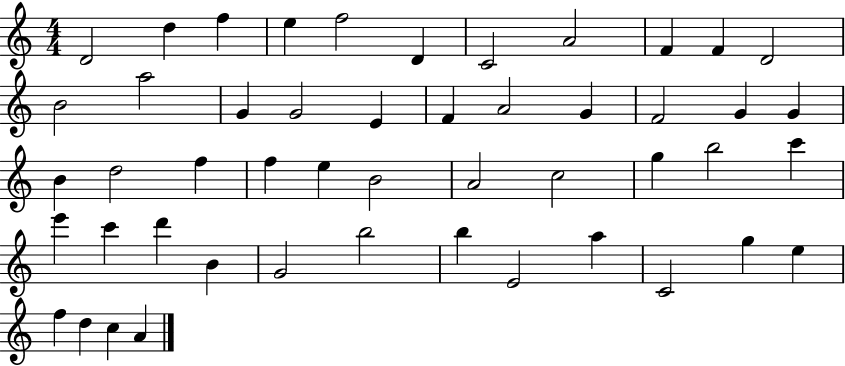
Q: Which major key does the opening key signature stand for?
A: C major